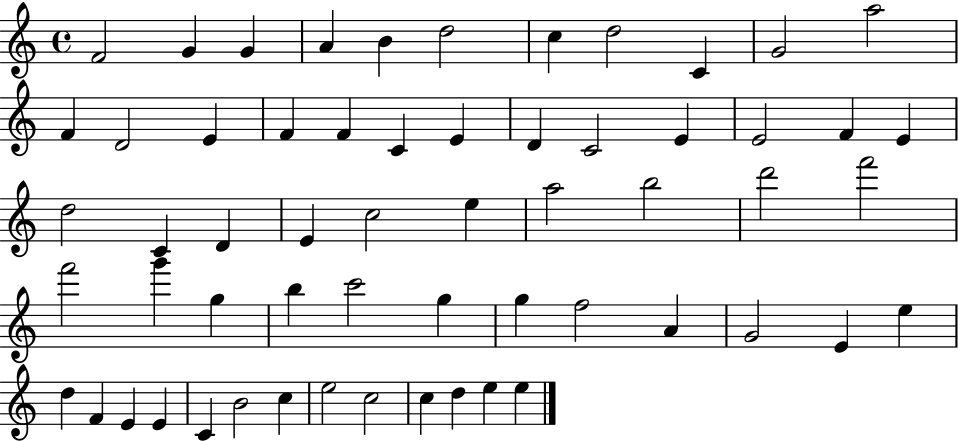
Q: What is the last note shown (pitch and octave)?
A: E5